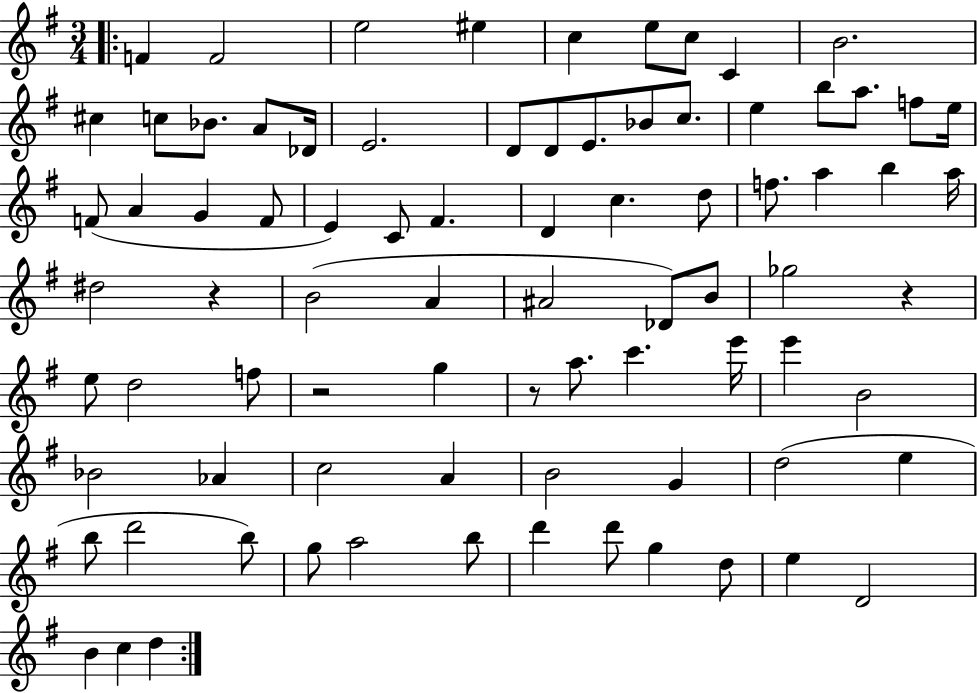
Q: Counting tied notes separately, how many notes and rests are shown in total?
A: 82